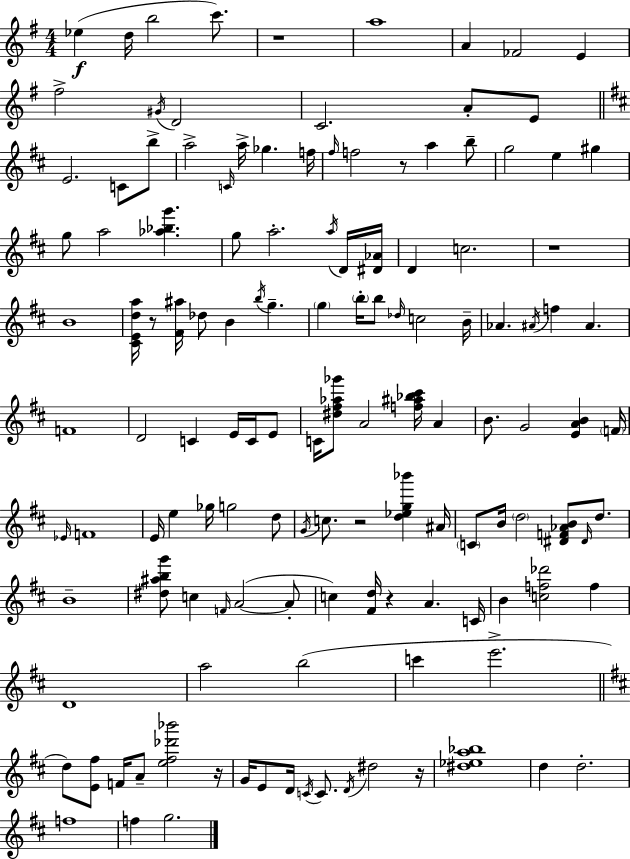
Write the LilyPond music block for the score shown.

{
  \clef treble
  \numericTimeSignature
  \time 4/4
  \key g \major
  ees''4(\f d''16 b''2 c'''8.) | r1 | a''1 | a'4 fes'2 e'4 | \break fis''2-> \acciaccatura { gis'16 } d'2 | c'2. a'8-. e'8 | \bar "||" \break \key d \major e'2. c'8 b''8-> | a''2-> \grace { c'16 } a''16-> ges''4. f''16 | \grace { fis''16 } f''2 r8 a''4 b''8-- | g''2 e''4 gis''4 | \break g''8 a''2 <aes'' bes'' g'''>4. | g''8 a''2.-. \acciaccatura { a''16 } d'16 <dis' aes'>16 | d'4 c''2. | r1 | \break b'1 | <cis' e' d'' a''>16 r8 <fis' ais''>16 des''8 b'4 \acciaccatura { b''16 } g''4.-- | \parenthesize g''4 \parenthesize b''16-. b''8 \grace { des''16 } c''2 b'16-- | aes'4. \acciaccatura { ais'16 } f''4 ais'4. | \break f'1 | d'2 c'4 e'16 c'16 e'8 | c'16 <dis'' fis'' aes'' ges'''>8 a'2 <f'' ais'' bes'' cis'''>16 a'4 | b'8. g'2 <e' a' b'>4 \parenthesize f'16 | \break \grace { ees'16 } f'1 | e'16 e''4 ges''16 g''2 d''8 | \acciaccatura { g'16 } c''8. r2 <d'' ees'' g'' bes'''>4 ais'16 | \parenthesize c'8 b'16 \parenthesize d''2 <dis' f' aes' b'>8 \grace { dis'16 } d''8. | \break b'1-- | <dis'' ais'' b'' g'''>8 c''4 \grace { f'16 } a'2~( a'8-. | c''4) <fis' d''>16 r4 a'4. c'16 | b'4 <c'' f'' des'''>2 f''4 | \break d'1 | a''2 b''2( | c'''4 e'''2.-> | \bar "||" \break \key b \minor d''8) <e' fis''>8 f'16 a'8-- <e'' fis'' des''' bes'''>2 r16 | g'16 e'8 d'16 \acciaccatura { c'16 } c'8. \acciaccatura { d'16 } dis''2 r16 | <dis'' ees'' a'' bes''>1 | d''4 d''2.-. | \break f''1 | f''4 g''2. | \bar "|."
}